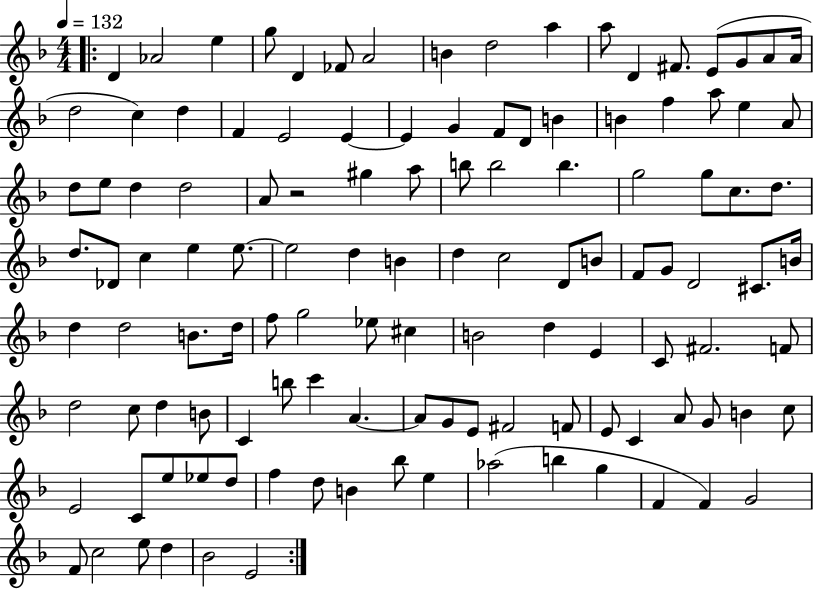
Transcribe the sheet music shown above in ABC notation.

X:1
T:
M:4/4
L:1/8
Q:1/4=132
K:F
|: D2 _A4 e2 | g D2 _F A4 | =B2 d4 a2 | a D2 ^F3/2 (E G A A/2 |
d4 c2) d2 | F2 E4 E2- | E2 G2 F D =B2 | =B2 f2 a e2 A |
d e d2 d4 | A z4 ^g2 a | =b =b4 =b3 | g4 g c3/2 d3/2 |
d3/2 _D c2 e2 e3/2- | e4 d2 =B2 | d2 c4 D =B | F G D4 ^C3/2 =B/2 |
d2 d4 =B3/2 d/2 | f g4 _e ^c2 | =B4 d2 E2 | C ^F6 =F |
d4 c d2 =B | C2 =b c'2 A3- | A G E ^F4 =F | E C2 A G =B2 c |
E4 C e _e d | f2 d =B2 _b e2 | (_a4 =b2 g2 | F2 F2) G4 |
F c4 e d2 | B4 E4 :|